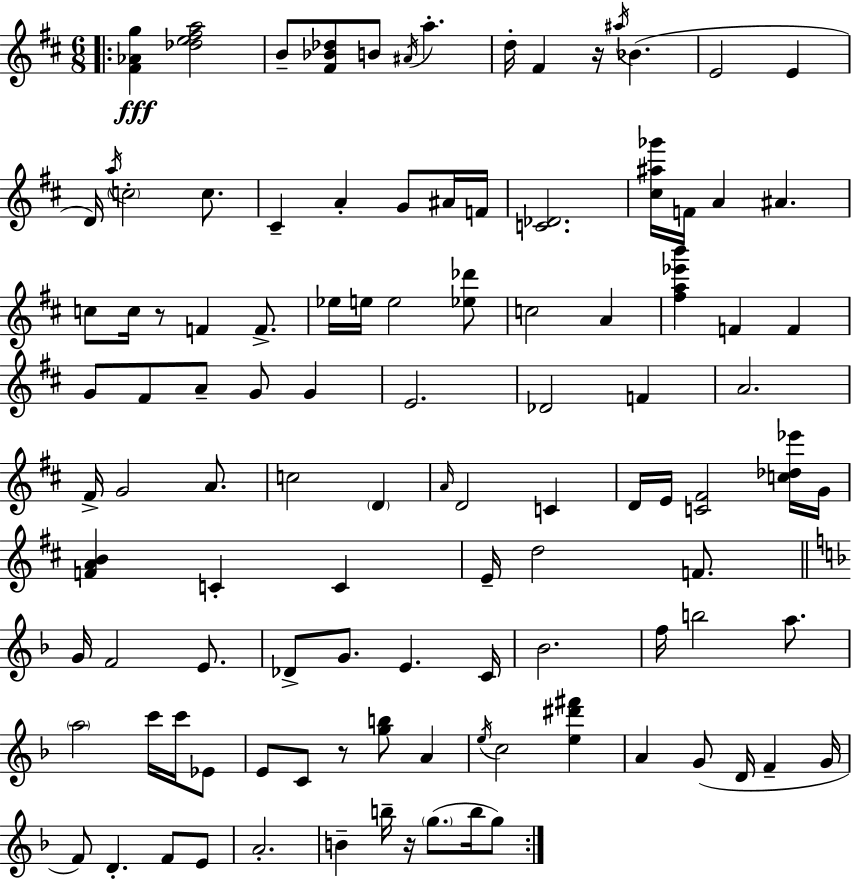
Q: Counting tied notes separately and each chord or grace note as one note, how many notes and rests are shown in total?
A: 109